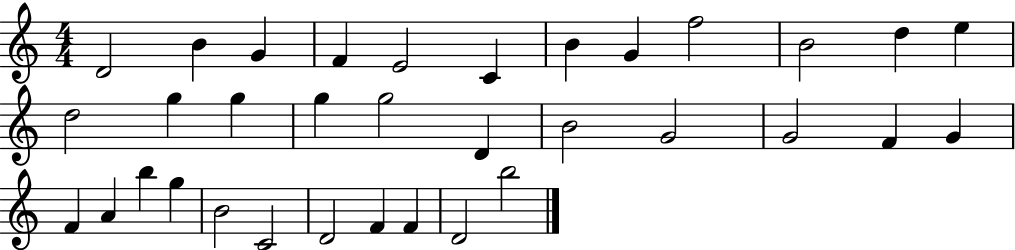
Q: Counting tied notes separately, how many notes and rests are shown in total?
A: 34